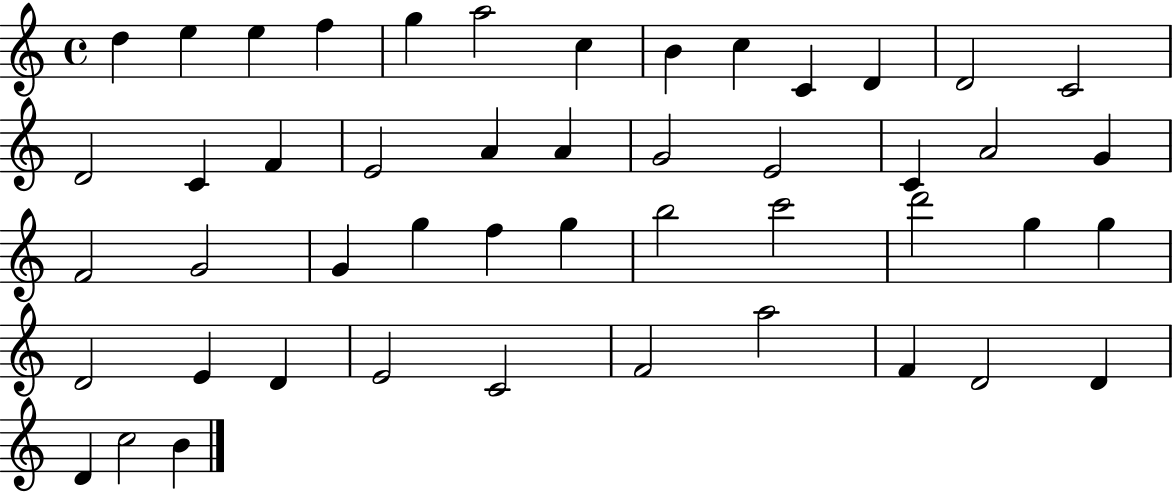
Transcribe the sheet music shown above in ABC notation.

X:1
T:
M:C
L:1/8
K:C
d2 e2 e2 f2 | g2 a4 c2 | B2 c2 C2 D2 | D4 C4 |
D4 C2 F2 | E4 A2 A2 | G4 E4 | C2 A4 G2 |
F4 G4 | G2 g2 f2 g2 | b4 c'4 | d'4 g2 g2 |
D4 E2 D2 | E4 C4 | F4 a4 | F2 D4 D2 |
D2 c4 B2 |]